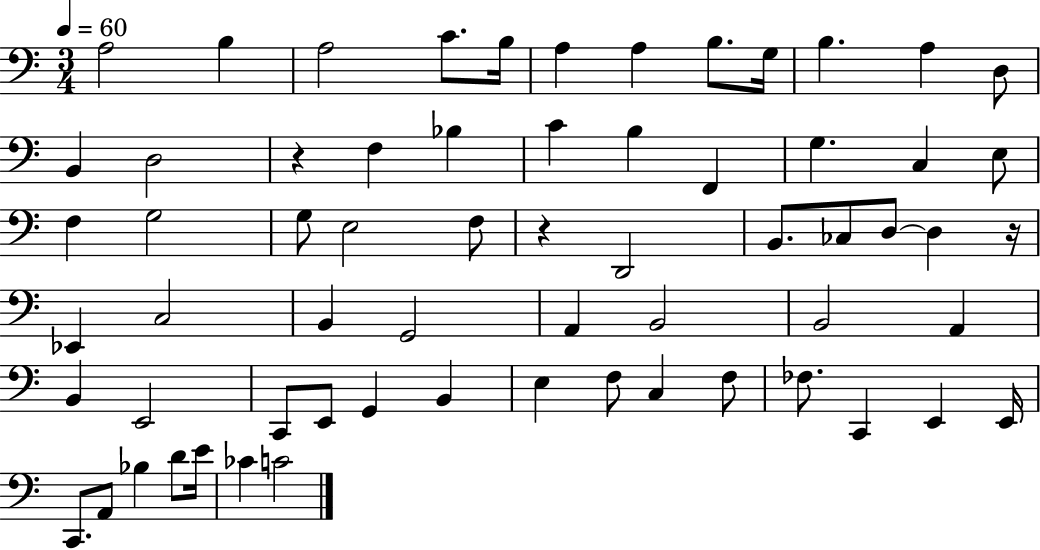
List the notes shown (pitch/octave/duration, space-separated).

A3/h B3/q A3/h C4/e. B3/s A3/q A3/q B3/e. G3/s B3/q. A3/q D3/e B2/q D3/h R/q F3/q Bb3/q C4/q B3/q F2/q G3/q. C3/q E3/e F3/q G3/h G3/e E3/h F3/e R/q D2/h B2/e. Cb3/e D3/e D3/q R/s Eb2/q C3/h B2/q G2/h A2/q B2/h B2/h A2/q B2/q E2/h C2/e E2/e G2/q B2/q E3/q F3/e C3/q F3/e Fb3/e. C2/q E2/q E2/s C2/e. A2/e Bb3/q D4/e E4/s Cb4/q C4/h